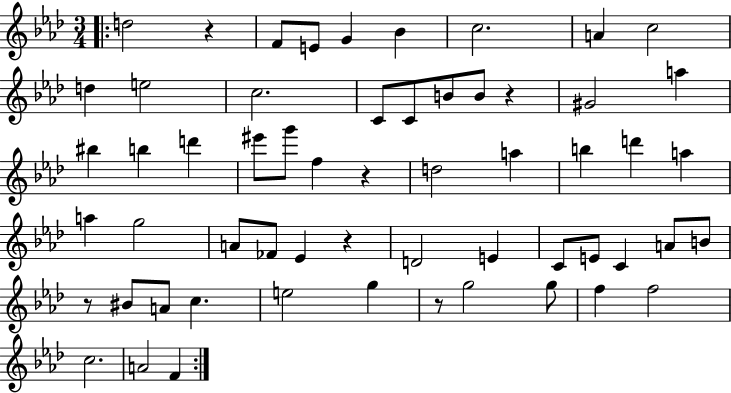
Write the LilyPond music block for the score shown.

{
  \clef treble
  \numericTimeSignature
  \time 3/4
  \key aes \major
  \repeat volta 2 { \bar ".|:" d''2 r4 | f'8 e'8 g'4 bes'4 | c''2. | a'4 c''2 | \break d''4 e''2 | c''2. | c'8 c'8 b'8 b'8 r4 | gis'2 a''4 | \break bis''4 b''4 d'''4 | eis'''8 g'''8 f''4 r4 | d''2 a''4 | b''4 d'''4 a''4 | \break a''4 g''2 | a'8 fes'8 ees'4 r4 | d'2 e'4 | c'8 e'8 c'4 a'8 b'8 | \break r8 bis'8 a'8 c''4. | e''2 g''4 | r8 g''2 g''8 | f''4 f''2 | \break c''2. | a'2 f'4 | }
}